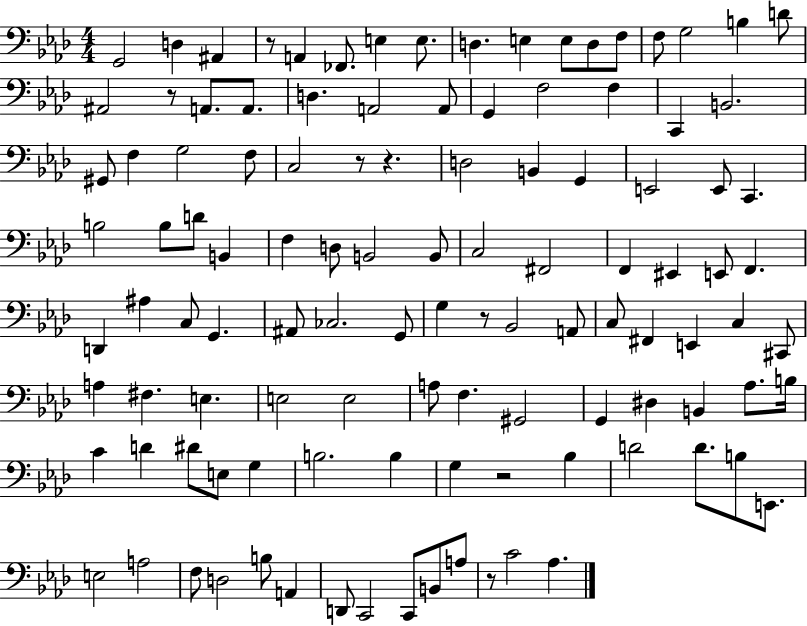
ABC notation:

X:1
T:
M:4/4
L:1/8
K:Ab clef=bass
G,,4 =D,2 ^A,,2 | z =A,,2 _F,,3/2 =E,2 =E,3/2 | =D,3 =E,2 =E, =D, F, | F, G,4 =B,2 =D |
^A,,4 z =A,,3/2 =A,,3/2 | =D,3 =A,,4 =A,, | G,,2 F,4 F,2 | C,,2 =B,,6 |
^G,, F,2 =G,4 F, | C,4 z z3 | =D,4 =B,,2 G,,2 | =E,,4 =E,, C,,3 |
=B,4 =B, =D =B,,2 | F,2 =D, =B,,4 =B,, | C,4 ^F,,4 | F,,2 ^E,,2 =E,, F,,3 |
=D,,2 ^A,2 C, G,,3 | ^A,, _C,6 G,, | G,2 z B,,4 =A,, | C, ^F,,2 =E,,2 C,2 ^C,, |
=A,2 ^F,3 =E,3 | =E,4 =E,4 | =A, F,3 ^G,,4 | G,,2 ^D,2 =B,,2 A,3/2 =B,/2 |
C2 =D2 ^D =E, G,2 | =B,6 =B,2 | G,2 z4 B,2 | =D4 =D3/2 =B, =E,,3/2 |
=E,4 =A,4 | F, =D,4 =B, =A,,2 | =D,, C,,4 C,, =B,, =A, | z C4 A,3 |]